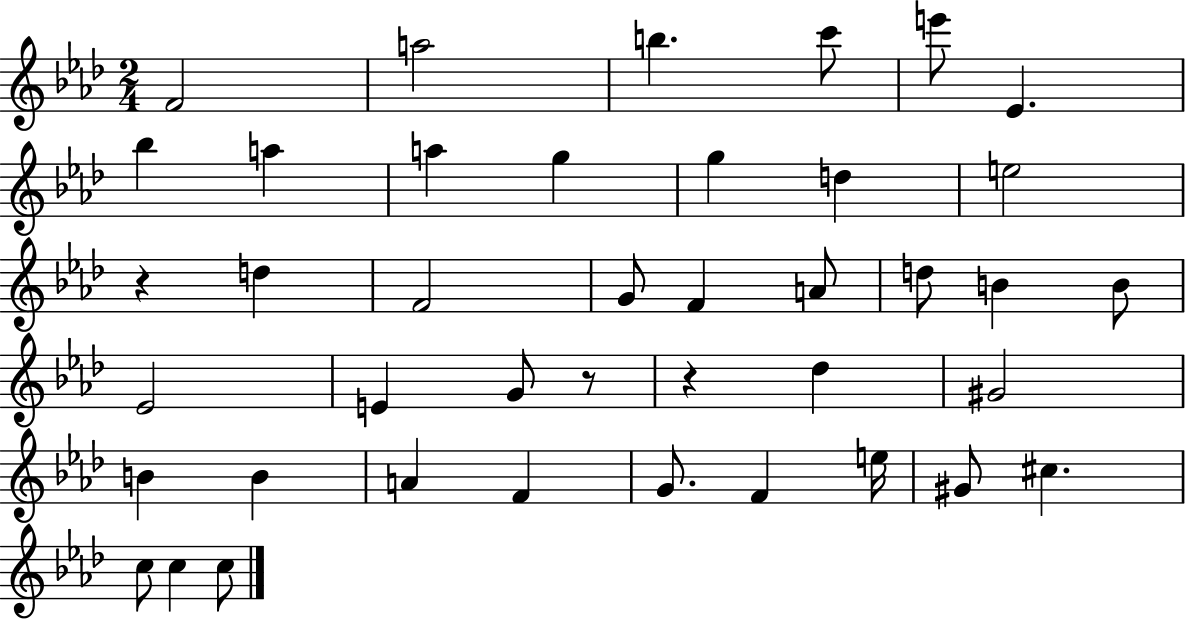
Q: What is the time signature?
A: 2/4